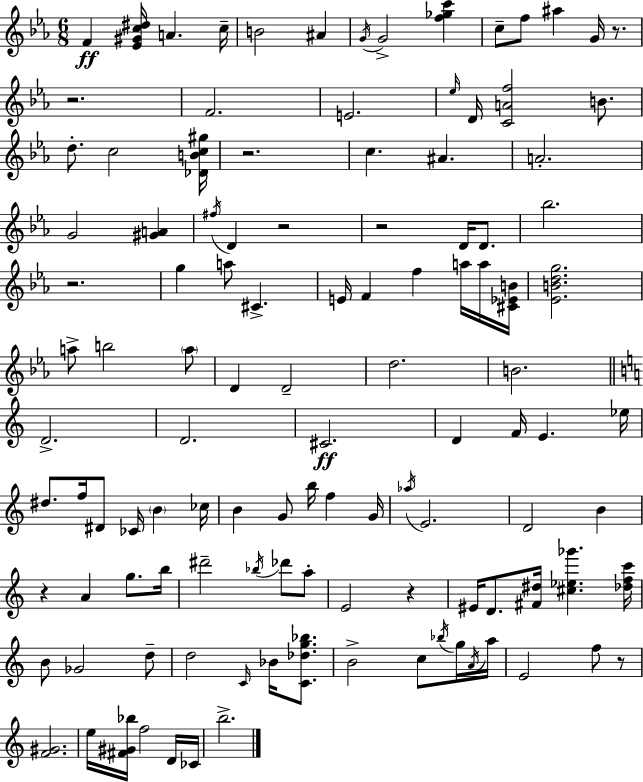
X:1
T:
M:6/8
L:1/8
K:Eb
!ff!F2 [E^Gc^d]/2 =A3 !tenuto!c/2 | =B4 ^A2 | {/G/2} !accent!G4 [f_gc']2 | !tenuto!c f ^a2 G/2 z3/2 |
z6 | F6 | =E6 | {e/2} D/2 [C=Af]4 =B3/2 |
.d3/2 c4 [_D=Bc^g]/2 | z6 | c3 ^A3 | .=A6 |
G4 [^G=A]2 | {/^f/2} D2 z4 | z4 D/2 D3/2 | b6 |
z6 | g2 =a !accent!^C3 | =E/2 F2 f2 =a/2 =a/2 [^C_E=B]/2 | [E=Bdg]6 |
!accent!=a =b4 =a | D2 !tenuto!D4 | d6 | =B6 ||
K:C
!accent!D6 | D6 | !ff!^C6 | D2 F/2 E3 _e/2 |
^d3/2 f/2 ^D _C/2 B2 _c/2 | B2 G b/2 f2 G/2 | {/_a/2} E6 | D4 B2 |
z2 A2 g3/2 b/2 | !tenuto!^d'4 {/_b/2} _d' .a | E4 z2 | ^E/2 D3/2 [^F^d]/2 [^c_e_g']3 [_d=f=c']/2 |
B _G4 !tenuto!d | d4 {C/2} _B/2 [C_dg_b]3/2 | !accent!B4 c {/_b/2} g/2 {/A/2} a/2 | E4 f z |
[F^G]6 | e/2 [^F^G_b]/2 =f4 D/2 _C/2 | !accent!b6 |]